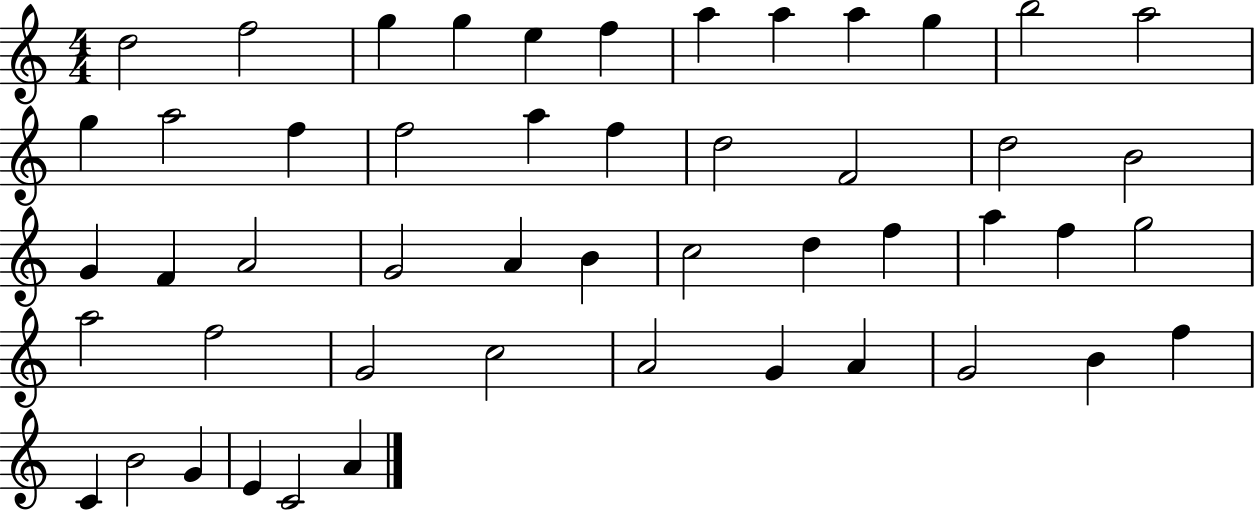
D5/h F5/h G5/q G5/q E5/q F5/q A5/q A5/q A5/q G5/q B5/h A5/h G5/q A5/h F5/q F5/h A5/q F5/q D5/h F4/h D5/h B4/h G4/q F4/q A4/h G4/h A4/q B4/q C5/h D5/q F5/q A5/q F5/q G5/h A5/h F5/h G4/h C5/h A4/h G4/q A4/q G4/h B4/q F5/q C4/q B4/h G4/q E4/q C4/h A4/q